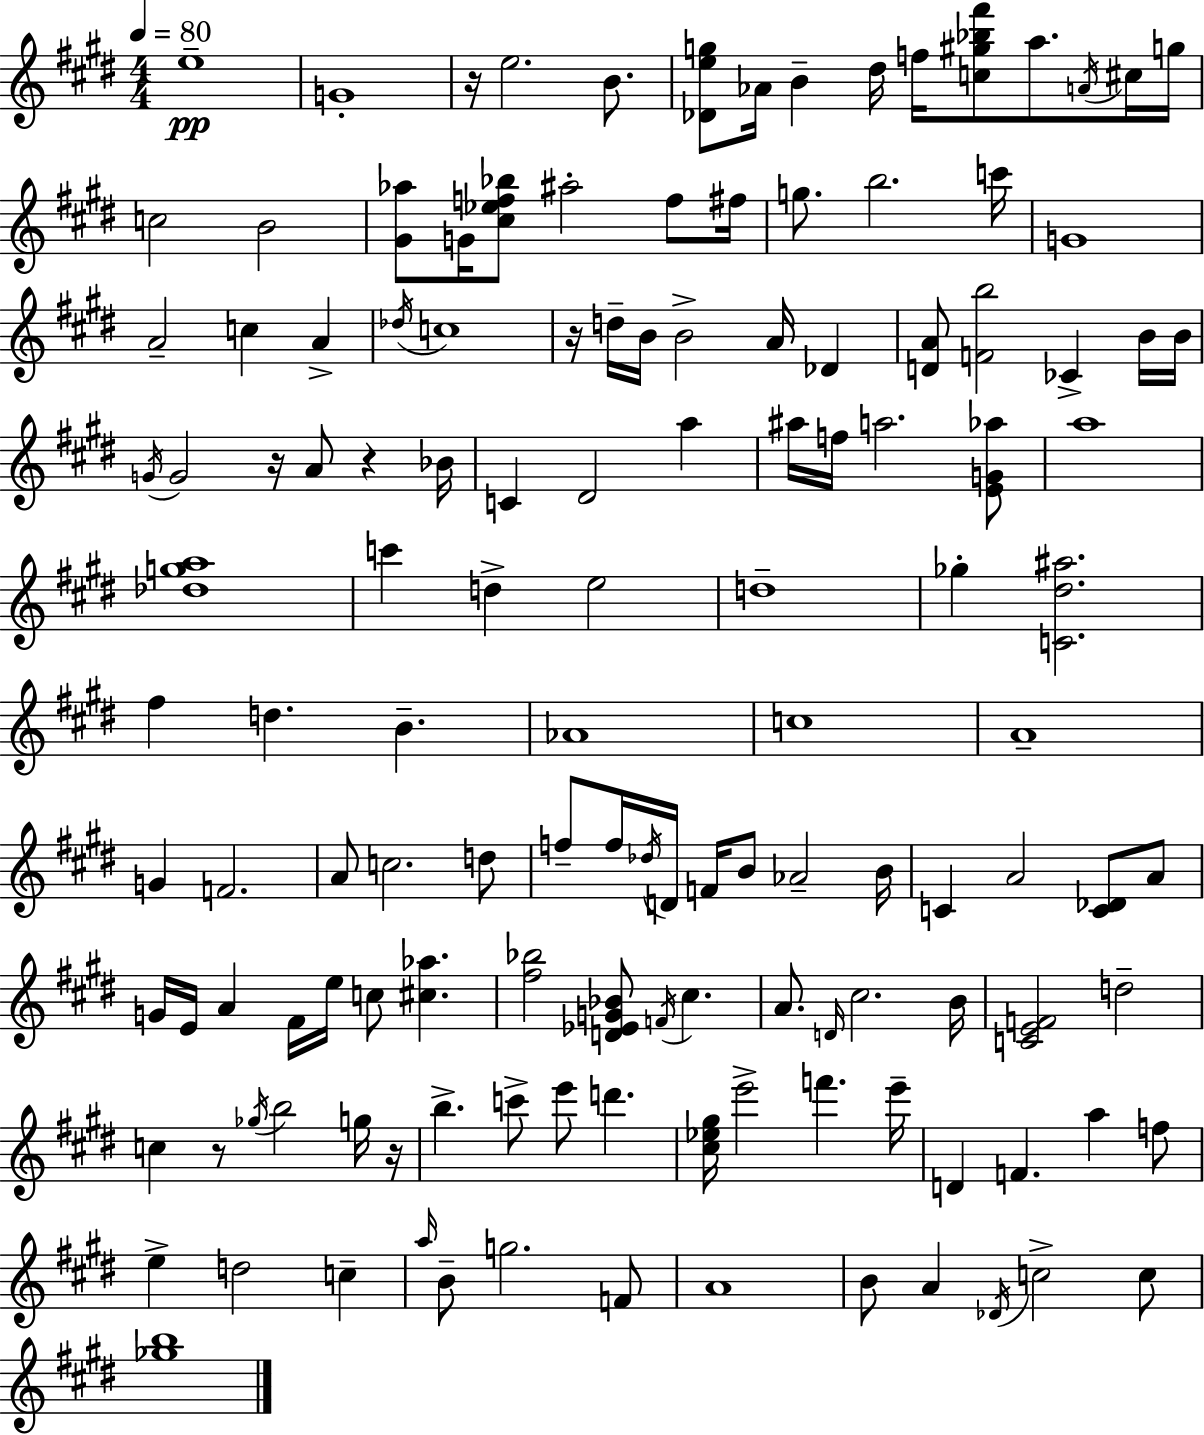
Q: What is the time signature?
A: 4/4